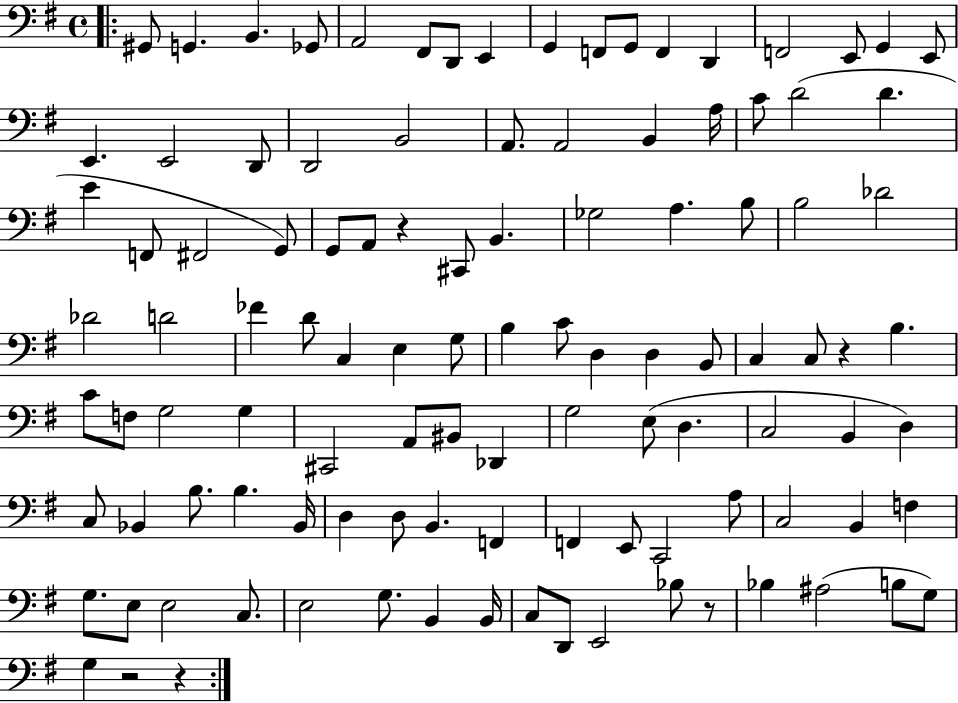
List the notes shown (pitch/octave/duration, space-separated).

G#2/e G2/q. B2/q. Gb2/e A2/h F#2/e D2/e E2/q G2/q F2/e G2/e F2/q D2/q F2/h E2/e G2/q E2/e E2/q. E2/h D2/e D2/h B2/h A2/e. A2/h B2/q A3/s C4/e D4/h D4/q. E4/q F2/e F#2/h G2/e G2/e A2/e R/q C#2/e B2/q. Gb3/h A3/q. B3/e B3/h Db4/h Db4/h D4/h Fb4/q D4/e C3/q E3/q G3/e B3/q C4/e D3/q D3/q B2/e C3/q C3/e R/q B3/q. C4/e F3/e G3/h G3/q C#2/h A2/e B#2/e Db2/q G3/h E3/e D3/q. C3/h B2/q D3/q C3/e Bb2/q B3/e. B3/q. Bb2/s D3/q D3/e B2/q. F2/q F2/q E2/e C2/h A3/e C3/h B2/q F3/q G3/e. E3/e E3/h C3/e. E3/h G3/e. B2/q B2/s C3/e D2/e E2/h Bb3/e R/e Bb3/q A#3/h B3/e G3/e G3/q R/h R/q